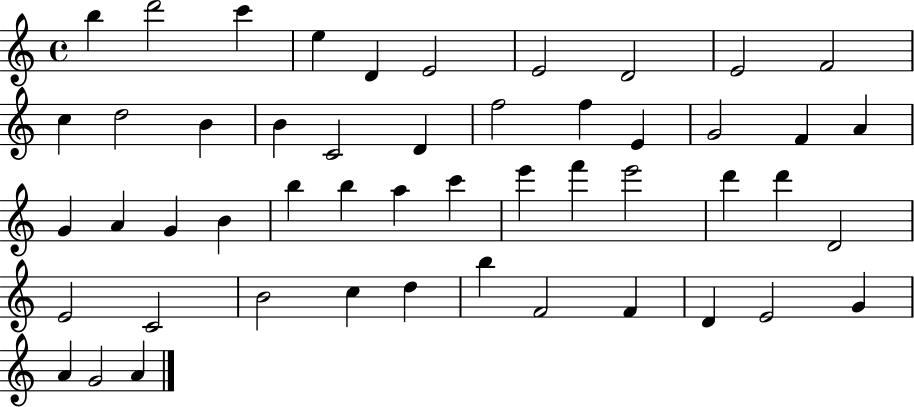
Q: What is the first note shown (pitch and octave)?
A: B5